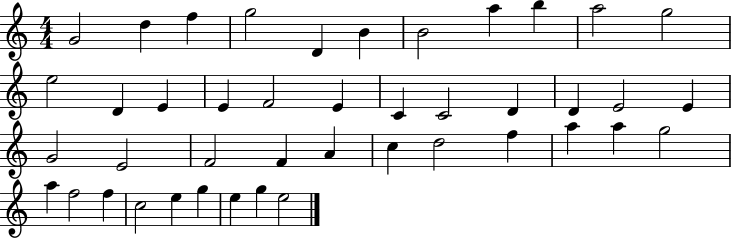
X:1
T:
M:4/4
L:1/8
K:C
G4 d2 f2 | g4 D2 B2 | B4 a2 b2 | a4 g4 |
e4 D2 E2 | E2 F4 E2 | C2 C4 D2 | D2 E4 E2 |
G4 E4 | F4 F2 A2 | c2 d4 f2 | a2 a2 g4 |
a2 f4 f2 | c4 e2 g2 | e2 g2 e4 |]